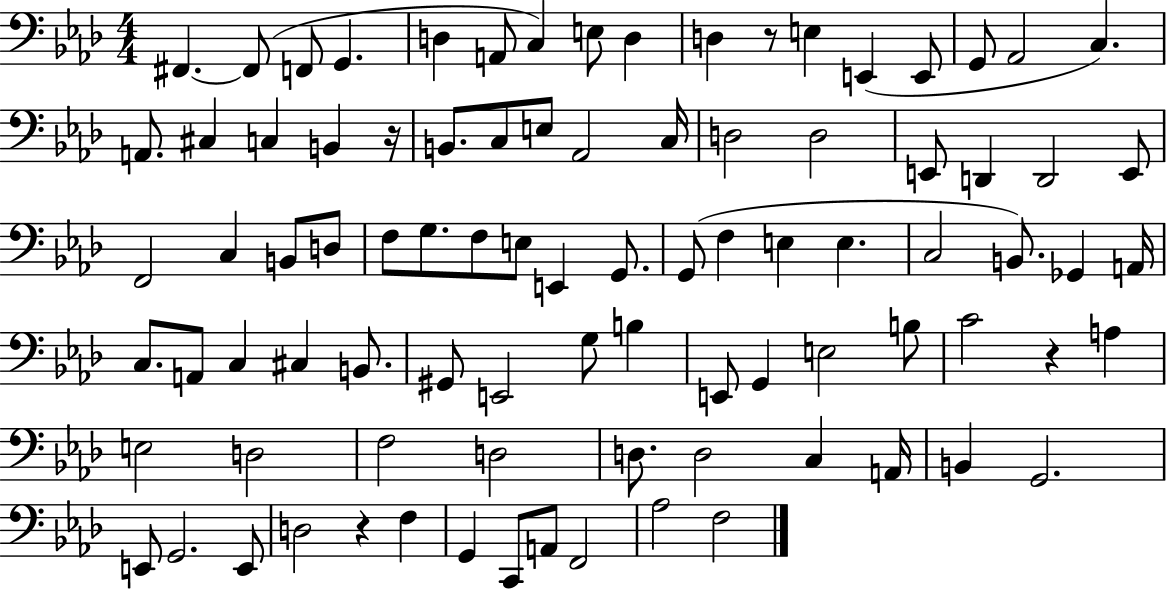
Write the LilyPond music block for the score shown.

{
  \clef bass
  \numericTimeSignature
  \time 4/4
  \key aes \major
  fis,4.~ fis,8( f,8 g,4. | d4 a,8 c4) e8 d4 | d4 r8 e4 e,4( e,8 | g,8 aes,2 c4.) | \break a,8. cis4 c4 b,4 r16 | b,8. c8 e8 aes,2 c16 | d2 d2 | e,8 d,4 d,2 e,8 | \break f,2 c4 b,8 d8 | f8 g8. f8 e8 e,4 g,8. | g,8( f4 e4 e4. | c2 b,8.) ges,4 a,16 | \break c8. a,8 c4 cis4 b,8. | gis,8 e,2 g8 b4 | e,8 g,4 e2 b8 | c'2 r4 a4 | \break e2 d2 | f2 d2 | d8. d2 c4 a,16 | b,4 g,2. | \break e,8 g,2. e,8 | d2 r4 f4 | g,4 c,8 a,8 f,2 | aes2 f2 | \break \bar "|."
}